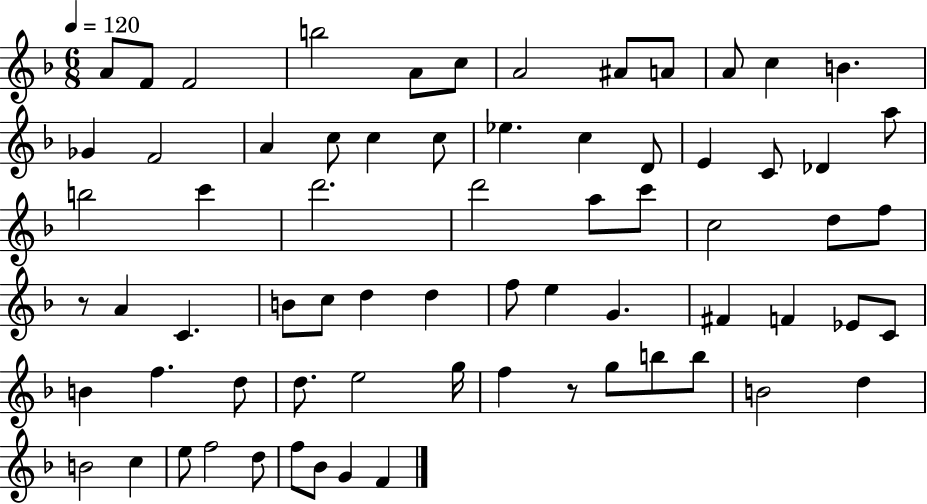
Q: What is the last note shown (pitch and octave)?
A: F4